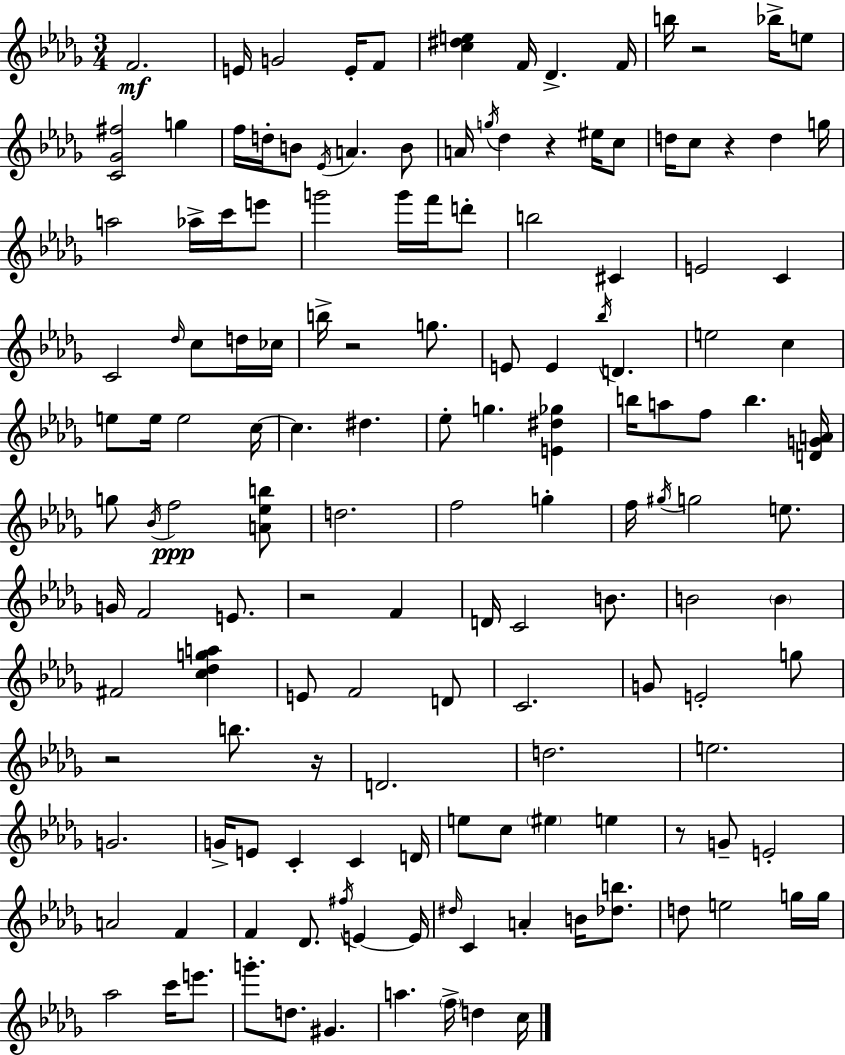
X:1
T:
M:3/4
L:1/8
K:Bbm
!mf!F6 | =E/2 =G4 .=E/2 F | [c^d=e]2 F/2 !accent!_D3 F/2 | =b/2 z4 !accent!_b/2 =e |
[CG^f]4 =g2 | f/2 .=d/2 =B {/E/2} =A3 =B | =A/2 {/=g/2} d2 z2 ^e/2 c | =d/2 c z2 =d2 =g/2 |
=a4 !accent!_a/2 c'/2 =e' | =g'4 =g'/2 f'/2 .=d' | =b4 ^C2 | =E4 C2 |
C4 {d/2} c =d/2 _c/2 | !accent!=b/2 z4 =g3/2 | =E =E2 {/b/2} =D3 | =e4 c2 |
=e =e/2 =e4 c/2- | c3 ^d3 | .e =g3 [=E^d_g]2 | =b/2 =a f =b3 [=D=G=A]/2 |
=g {/B/2} !ppp!f4 [=Ae=b] | =d6 | f4 .=g2 | f/2 {/^g/2} =g4 =e3/2 |
=G/2 F4 =E3/2 | z4 F2 | =D/2 C4 =B3/2 | =B4 =B2 |
^F4 [cd=g=a]2 | =E F4 =D | C6 | =G .=E4 =g |
z4 =b3/2 z/2 | =D6 | =d6 | =e6 |
=G6 | !accent!=G/2 =E .C2 C2 =D/2 | =e c ^e2 =e2 | z !tenuto!=G .=E4 |
=A4 F2 | F2 D3/2 {/^f/2} =E2- =E/2 | {^d/2} C2 .=A2 =B/2 [_d=b]3/2 | =d =e4 =g/2 =g/2 |
a4 c'/2 =e'3/2 | .=g'3/2 =d3/2 ^G3 | =a3 !accent!f/2 =d2 c/2 |]